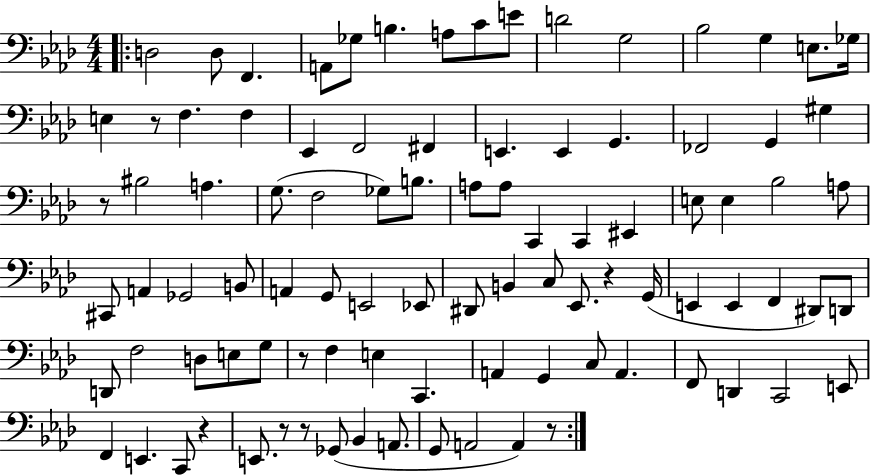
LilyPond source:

{
  \clef bass
  \numericTimeSignature
  \time 4/4
  \key aes \major
  \repeat volta 2 { \bar ".|:" d2 d8 f,4. | a,8 ges8 b4. a8 c'8 e'8 | d'2 g2 | bes2 g4 e8. ges16 | \break e4 r8 f4. f4 | ees,4 f,2 fis,4 | e,4. e,4 g,4. | fes,2 g,4 gis4 | \break r8 bis2 a4. | g8.( f2 ges8) b8. | a8 a8 c,4 c,4 eis,4 | e8 e4 bes2 a8 | \break cis,8 a,4 ges,2 b,8 | a,4 g,8 e,2 ees,8 | dis,8 b,4 c8 ees,8. r4 g,16( | e,4 e,4 f,4 dis,8) d,8 | \break d,8 f2 d8 e8 g8 | r8 f4 e4 c,4. | a,4 g,4 c8 a,4. | f,8 d,4 c,2 e,8 | \break f,4 e,4. c,8 r4 | e,8. r8 r8 ges,8( bes,4 a,8. | g,8 a,2 a,4) r8 | }
}